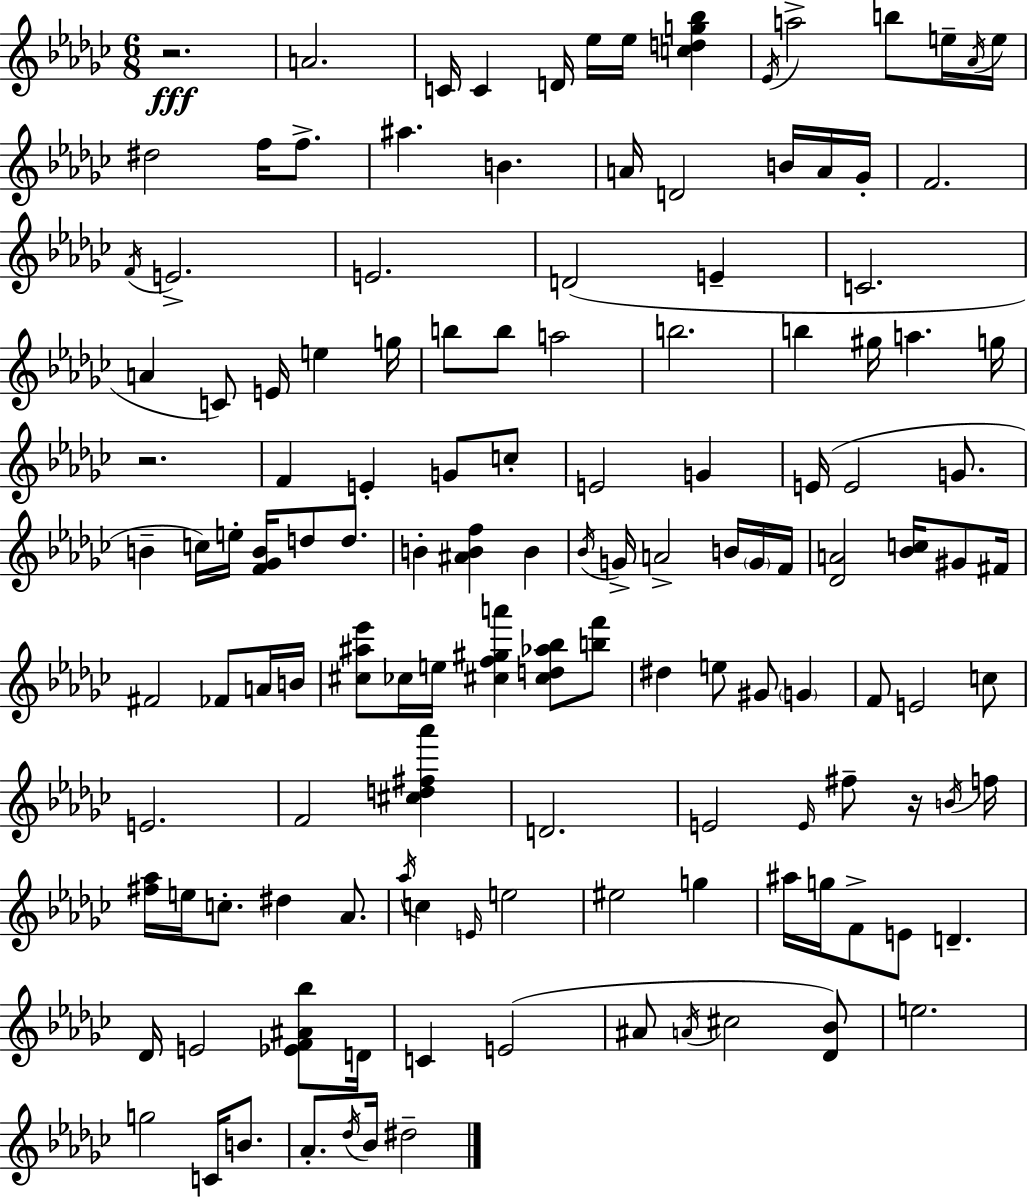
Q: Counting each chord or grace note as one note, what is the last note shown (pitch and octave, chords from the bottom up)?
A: D#5